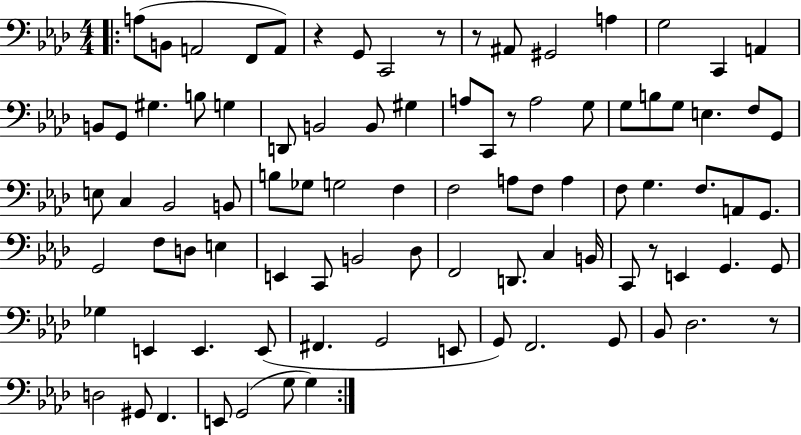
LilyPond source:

{
  \clef bass
  \numericTimeSignature
  \time 4/4
  \key aes \major
  \repeat volta 2 { \bar ".|:" a8( b,8 a,2 f,8 a,8) | r4 g,8 c,2 r8 | r8 ais,8 gis,2 a4 | g2 c,4 a,4 | \break b,8 g,8 gis4. b8 g4 | d,8 b,2 b,8 gis4 | a8 c,8 r8 a2 g8 | g8 b8 g8 e4. f8 g,8 | \break e8 c4 bes,2 b,8 | b8 ges8 g2 f4 | f2 a8 f8 a4 | f8 g4. f8. a,8 g,8. | \break g,2 f8 d8 e4 | e,4 c,8 b,2 des8 | f,2 d,8. c4 b,16 | c,8 r8 e,4 g,4. g,8 | \break ges4 e,4 e,4. e,8( | fis,4. g,2 e,8 | g,8) f,2. g,8 | bes,8 des2. r8 | \break d2 gis,8 f,4. | e,8 g,2( g8 g4) | }
}